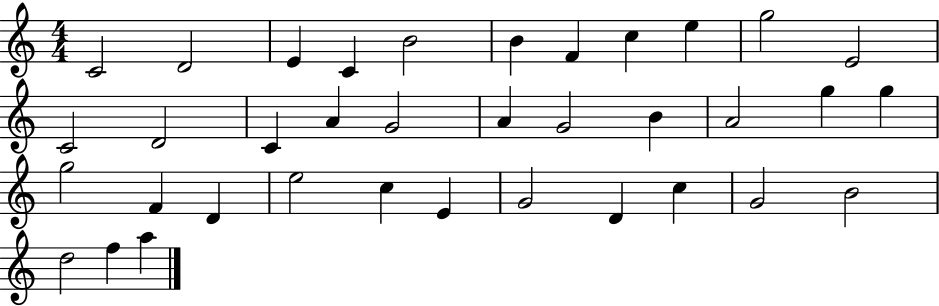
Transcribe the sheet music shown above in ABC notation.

X:1
T:
M:4/4
L:1/8
K:C
C4 D4 | E2 C2 B4 | B2 F2 c2 e2 | g4 E4 |
C4 D4 | C2 A2 G4 | A2 G4 B2 | A4 g2 g2 |
g4 F2 D2 | e4 c2 E2 | G4 D2 c2 | G4 B4 |
d4 f2 a2 |]